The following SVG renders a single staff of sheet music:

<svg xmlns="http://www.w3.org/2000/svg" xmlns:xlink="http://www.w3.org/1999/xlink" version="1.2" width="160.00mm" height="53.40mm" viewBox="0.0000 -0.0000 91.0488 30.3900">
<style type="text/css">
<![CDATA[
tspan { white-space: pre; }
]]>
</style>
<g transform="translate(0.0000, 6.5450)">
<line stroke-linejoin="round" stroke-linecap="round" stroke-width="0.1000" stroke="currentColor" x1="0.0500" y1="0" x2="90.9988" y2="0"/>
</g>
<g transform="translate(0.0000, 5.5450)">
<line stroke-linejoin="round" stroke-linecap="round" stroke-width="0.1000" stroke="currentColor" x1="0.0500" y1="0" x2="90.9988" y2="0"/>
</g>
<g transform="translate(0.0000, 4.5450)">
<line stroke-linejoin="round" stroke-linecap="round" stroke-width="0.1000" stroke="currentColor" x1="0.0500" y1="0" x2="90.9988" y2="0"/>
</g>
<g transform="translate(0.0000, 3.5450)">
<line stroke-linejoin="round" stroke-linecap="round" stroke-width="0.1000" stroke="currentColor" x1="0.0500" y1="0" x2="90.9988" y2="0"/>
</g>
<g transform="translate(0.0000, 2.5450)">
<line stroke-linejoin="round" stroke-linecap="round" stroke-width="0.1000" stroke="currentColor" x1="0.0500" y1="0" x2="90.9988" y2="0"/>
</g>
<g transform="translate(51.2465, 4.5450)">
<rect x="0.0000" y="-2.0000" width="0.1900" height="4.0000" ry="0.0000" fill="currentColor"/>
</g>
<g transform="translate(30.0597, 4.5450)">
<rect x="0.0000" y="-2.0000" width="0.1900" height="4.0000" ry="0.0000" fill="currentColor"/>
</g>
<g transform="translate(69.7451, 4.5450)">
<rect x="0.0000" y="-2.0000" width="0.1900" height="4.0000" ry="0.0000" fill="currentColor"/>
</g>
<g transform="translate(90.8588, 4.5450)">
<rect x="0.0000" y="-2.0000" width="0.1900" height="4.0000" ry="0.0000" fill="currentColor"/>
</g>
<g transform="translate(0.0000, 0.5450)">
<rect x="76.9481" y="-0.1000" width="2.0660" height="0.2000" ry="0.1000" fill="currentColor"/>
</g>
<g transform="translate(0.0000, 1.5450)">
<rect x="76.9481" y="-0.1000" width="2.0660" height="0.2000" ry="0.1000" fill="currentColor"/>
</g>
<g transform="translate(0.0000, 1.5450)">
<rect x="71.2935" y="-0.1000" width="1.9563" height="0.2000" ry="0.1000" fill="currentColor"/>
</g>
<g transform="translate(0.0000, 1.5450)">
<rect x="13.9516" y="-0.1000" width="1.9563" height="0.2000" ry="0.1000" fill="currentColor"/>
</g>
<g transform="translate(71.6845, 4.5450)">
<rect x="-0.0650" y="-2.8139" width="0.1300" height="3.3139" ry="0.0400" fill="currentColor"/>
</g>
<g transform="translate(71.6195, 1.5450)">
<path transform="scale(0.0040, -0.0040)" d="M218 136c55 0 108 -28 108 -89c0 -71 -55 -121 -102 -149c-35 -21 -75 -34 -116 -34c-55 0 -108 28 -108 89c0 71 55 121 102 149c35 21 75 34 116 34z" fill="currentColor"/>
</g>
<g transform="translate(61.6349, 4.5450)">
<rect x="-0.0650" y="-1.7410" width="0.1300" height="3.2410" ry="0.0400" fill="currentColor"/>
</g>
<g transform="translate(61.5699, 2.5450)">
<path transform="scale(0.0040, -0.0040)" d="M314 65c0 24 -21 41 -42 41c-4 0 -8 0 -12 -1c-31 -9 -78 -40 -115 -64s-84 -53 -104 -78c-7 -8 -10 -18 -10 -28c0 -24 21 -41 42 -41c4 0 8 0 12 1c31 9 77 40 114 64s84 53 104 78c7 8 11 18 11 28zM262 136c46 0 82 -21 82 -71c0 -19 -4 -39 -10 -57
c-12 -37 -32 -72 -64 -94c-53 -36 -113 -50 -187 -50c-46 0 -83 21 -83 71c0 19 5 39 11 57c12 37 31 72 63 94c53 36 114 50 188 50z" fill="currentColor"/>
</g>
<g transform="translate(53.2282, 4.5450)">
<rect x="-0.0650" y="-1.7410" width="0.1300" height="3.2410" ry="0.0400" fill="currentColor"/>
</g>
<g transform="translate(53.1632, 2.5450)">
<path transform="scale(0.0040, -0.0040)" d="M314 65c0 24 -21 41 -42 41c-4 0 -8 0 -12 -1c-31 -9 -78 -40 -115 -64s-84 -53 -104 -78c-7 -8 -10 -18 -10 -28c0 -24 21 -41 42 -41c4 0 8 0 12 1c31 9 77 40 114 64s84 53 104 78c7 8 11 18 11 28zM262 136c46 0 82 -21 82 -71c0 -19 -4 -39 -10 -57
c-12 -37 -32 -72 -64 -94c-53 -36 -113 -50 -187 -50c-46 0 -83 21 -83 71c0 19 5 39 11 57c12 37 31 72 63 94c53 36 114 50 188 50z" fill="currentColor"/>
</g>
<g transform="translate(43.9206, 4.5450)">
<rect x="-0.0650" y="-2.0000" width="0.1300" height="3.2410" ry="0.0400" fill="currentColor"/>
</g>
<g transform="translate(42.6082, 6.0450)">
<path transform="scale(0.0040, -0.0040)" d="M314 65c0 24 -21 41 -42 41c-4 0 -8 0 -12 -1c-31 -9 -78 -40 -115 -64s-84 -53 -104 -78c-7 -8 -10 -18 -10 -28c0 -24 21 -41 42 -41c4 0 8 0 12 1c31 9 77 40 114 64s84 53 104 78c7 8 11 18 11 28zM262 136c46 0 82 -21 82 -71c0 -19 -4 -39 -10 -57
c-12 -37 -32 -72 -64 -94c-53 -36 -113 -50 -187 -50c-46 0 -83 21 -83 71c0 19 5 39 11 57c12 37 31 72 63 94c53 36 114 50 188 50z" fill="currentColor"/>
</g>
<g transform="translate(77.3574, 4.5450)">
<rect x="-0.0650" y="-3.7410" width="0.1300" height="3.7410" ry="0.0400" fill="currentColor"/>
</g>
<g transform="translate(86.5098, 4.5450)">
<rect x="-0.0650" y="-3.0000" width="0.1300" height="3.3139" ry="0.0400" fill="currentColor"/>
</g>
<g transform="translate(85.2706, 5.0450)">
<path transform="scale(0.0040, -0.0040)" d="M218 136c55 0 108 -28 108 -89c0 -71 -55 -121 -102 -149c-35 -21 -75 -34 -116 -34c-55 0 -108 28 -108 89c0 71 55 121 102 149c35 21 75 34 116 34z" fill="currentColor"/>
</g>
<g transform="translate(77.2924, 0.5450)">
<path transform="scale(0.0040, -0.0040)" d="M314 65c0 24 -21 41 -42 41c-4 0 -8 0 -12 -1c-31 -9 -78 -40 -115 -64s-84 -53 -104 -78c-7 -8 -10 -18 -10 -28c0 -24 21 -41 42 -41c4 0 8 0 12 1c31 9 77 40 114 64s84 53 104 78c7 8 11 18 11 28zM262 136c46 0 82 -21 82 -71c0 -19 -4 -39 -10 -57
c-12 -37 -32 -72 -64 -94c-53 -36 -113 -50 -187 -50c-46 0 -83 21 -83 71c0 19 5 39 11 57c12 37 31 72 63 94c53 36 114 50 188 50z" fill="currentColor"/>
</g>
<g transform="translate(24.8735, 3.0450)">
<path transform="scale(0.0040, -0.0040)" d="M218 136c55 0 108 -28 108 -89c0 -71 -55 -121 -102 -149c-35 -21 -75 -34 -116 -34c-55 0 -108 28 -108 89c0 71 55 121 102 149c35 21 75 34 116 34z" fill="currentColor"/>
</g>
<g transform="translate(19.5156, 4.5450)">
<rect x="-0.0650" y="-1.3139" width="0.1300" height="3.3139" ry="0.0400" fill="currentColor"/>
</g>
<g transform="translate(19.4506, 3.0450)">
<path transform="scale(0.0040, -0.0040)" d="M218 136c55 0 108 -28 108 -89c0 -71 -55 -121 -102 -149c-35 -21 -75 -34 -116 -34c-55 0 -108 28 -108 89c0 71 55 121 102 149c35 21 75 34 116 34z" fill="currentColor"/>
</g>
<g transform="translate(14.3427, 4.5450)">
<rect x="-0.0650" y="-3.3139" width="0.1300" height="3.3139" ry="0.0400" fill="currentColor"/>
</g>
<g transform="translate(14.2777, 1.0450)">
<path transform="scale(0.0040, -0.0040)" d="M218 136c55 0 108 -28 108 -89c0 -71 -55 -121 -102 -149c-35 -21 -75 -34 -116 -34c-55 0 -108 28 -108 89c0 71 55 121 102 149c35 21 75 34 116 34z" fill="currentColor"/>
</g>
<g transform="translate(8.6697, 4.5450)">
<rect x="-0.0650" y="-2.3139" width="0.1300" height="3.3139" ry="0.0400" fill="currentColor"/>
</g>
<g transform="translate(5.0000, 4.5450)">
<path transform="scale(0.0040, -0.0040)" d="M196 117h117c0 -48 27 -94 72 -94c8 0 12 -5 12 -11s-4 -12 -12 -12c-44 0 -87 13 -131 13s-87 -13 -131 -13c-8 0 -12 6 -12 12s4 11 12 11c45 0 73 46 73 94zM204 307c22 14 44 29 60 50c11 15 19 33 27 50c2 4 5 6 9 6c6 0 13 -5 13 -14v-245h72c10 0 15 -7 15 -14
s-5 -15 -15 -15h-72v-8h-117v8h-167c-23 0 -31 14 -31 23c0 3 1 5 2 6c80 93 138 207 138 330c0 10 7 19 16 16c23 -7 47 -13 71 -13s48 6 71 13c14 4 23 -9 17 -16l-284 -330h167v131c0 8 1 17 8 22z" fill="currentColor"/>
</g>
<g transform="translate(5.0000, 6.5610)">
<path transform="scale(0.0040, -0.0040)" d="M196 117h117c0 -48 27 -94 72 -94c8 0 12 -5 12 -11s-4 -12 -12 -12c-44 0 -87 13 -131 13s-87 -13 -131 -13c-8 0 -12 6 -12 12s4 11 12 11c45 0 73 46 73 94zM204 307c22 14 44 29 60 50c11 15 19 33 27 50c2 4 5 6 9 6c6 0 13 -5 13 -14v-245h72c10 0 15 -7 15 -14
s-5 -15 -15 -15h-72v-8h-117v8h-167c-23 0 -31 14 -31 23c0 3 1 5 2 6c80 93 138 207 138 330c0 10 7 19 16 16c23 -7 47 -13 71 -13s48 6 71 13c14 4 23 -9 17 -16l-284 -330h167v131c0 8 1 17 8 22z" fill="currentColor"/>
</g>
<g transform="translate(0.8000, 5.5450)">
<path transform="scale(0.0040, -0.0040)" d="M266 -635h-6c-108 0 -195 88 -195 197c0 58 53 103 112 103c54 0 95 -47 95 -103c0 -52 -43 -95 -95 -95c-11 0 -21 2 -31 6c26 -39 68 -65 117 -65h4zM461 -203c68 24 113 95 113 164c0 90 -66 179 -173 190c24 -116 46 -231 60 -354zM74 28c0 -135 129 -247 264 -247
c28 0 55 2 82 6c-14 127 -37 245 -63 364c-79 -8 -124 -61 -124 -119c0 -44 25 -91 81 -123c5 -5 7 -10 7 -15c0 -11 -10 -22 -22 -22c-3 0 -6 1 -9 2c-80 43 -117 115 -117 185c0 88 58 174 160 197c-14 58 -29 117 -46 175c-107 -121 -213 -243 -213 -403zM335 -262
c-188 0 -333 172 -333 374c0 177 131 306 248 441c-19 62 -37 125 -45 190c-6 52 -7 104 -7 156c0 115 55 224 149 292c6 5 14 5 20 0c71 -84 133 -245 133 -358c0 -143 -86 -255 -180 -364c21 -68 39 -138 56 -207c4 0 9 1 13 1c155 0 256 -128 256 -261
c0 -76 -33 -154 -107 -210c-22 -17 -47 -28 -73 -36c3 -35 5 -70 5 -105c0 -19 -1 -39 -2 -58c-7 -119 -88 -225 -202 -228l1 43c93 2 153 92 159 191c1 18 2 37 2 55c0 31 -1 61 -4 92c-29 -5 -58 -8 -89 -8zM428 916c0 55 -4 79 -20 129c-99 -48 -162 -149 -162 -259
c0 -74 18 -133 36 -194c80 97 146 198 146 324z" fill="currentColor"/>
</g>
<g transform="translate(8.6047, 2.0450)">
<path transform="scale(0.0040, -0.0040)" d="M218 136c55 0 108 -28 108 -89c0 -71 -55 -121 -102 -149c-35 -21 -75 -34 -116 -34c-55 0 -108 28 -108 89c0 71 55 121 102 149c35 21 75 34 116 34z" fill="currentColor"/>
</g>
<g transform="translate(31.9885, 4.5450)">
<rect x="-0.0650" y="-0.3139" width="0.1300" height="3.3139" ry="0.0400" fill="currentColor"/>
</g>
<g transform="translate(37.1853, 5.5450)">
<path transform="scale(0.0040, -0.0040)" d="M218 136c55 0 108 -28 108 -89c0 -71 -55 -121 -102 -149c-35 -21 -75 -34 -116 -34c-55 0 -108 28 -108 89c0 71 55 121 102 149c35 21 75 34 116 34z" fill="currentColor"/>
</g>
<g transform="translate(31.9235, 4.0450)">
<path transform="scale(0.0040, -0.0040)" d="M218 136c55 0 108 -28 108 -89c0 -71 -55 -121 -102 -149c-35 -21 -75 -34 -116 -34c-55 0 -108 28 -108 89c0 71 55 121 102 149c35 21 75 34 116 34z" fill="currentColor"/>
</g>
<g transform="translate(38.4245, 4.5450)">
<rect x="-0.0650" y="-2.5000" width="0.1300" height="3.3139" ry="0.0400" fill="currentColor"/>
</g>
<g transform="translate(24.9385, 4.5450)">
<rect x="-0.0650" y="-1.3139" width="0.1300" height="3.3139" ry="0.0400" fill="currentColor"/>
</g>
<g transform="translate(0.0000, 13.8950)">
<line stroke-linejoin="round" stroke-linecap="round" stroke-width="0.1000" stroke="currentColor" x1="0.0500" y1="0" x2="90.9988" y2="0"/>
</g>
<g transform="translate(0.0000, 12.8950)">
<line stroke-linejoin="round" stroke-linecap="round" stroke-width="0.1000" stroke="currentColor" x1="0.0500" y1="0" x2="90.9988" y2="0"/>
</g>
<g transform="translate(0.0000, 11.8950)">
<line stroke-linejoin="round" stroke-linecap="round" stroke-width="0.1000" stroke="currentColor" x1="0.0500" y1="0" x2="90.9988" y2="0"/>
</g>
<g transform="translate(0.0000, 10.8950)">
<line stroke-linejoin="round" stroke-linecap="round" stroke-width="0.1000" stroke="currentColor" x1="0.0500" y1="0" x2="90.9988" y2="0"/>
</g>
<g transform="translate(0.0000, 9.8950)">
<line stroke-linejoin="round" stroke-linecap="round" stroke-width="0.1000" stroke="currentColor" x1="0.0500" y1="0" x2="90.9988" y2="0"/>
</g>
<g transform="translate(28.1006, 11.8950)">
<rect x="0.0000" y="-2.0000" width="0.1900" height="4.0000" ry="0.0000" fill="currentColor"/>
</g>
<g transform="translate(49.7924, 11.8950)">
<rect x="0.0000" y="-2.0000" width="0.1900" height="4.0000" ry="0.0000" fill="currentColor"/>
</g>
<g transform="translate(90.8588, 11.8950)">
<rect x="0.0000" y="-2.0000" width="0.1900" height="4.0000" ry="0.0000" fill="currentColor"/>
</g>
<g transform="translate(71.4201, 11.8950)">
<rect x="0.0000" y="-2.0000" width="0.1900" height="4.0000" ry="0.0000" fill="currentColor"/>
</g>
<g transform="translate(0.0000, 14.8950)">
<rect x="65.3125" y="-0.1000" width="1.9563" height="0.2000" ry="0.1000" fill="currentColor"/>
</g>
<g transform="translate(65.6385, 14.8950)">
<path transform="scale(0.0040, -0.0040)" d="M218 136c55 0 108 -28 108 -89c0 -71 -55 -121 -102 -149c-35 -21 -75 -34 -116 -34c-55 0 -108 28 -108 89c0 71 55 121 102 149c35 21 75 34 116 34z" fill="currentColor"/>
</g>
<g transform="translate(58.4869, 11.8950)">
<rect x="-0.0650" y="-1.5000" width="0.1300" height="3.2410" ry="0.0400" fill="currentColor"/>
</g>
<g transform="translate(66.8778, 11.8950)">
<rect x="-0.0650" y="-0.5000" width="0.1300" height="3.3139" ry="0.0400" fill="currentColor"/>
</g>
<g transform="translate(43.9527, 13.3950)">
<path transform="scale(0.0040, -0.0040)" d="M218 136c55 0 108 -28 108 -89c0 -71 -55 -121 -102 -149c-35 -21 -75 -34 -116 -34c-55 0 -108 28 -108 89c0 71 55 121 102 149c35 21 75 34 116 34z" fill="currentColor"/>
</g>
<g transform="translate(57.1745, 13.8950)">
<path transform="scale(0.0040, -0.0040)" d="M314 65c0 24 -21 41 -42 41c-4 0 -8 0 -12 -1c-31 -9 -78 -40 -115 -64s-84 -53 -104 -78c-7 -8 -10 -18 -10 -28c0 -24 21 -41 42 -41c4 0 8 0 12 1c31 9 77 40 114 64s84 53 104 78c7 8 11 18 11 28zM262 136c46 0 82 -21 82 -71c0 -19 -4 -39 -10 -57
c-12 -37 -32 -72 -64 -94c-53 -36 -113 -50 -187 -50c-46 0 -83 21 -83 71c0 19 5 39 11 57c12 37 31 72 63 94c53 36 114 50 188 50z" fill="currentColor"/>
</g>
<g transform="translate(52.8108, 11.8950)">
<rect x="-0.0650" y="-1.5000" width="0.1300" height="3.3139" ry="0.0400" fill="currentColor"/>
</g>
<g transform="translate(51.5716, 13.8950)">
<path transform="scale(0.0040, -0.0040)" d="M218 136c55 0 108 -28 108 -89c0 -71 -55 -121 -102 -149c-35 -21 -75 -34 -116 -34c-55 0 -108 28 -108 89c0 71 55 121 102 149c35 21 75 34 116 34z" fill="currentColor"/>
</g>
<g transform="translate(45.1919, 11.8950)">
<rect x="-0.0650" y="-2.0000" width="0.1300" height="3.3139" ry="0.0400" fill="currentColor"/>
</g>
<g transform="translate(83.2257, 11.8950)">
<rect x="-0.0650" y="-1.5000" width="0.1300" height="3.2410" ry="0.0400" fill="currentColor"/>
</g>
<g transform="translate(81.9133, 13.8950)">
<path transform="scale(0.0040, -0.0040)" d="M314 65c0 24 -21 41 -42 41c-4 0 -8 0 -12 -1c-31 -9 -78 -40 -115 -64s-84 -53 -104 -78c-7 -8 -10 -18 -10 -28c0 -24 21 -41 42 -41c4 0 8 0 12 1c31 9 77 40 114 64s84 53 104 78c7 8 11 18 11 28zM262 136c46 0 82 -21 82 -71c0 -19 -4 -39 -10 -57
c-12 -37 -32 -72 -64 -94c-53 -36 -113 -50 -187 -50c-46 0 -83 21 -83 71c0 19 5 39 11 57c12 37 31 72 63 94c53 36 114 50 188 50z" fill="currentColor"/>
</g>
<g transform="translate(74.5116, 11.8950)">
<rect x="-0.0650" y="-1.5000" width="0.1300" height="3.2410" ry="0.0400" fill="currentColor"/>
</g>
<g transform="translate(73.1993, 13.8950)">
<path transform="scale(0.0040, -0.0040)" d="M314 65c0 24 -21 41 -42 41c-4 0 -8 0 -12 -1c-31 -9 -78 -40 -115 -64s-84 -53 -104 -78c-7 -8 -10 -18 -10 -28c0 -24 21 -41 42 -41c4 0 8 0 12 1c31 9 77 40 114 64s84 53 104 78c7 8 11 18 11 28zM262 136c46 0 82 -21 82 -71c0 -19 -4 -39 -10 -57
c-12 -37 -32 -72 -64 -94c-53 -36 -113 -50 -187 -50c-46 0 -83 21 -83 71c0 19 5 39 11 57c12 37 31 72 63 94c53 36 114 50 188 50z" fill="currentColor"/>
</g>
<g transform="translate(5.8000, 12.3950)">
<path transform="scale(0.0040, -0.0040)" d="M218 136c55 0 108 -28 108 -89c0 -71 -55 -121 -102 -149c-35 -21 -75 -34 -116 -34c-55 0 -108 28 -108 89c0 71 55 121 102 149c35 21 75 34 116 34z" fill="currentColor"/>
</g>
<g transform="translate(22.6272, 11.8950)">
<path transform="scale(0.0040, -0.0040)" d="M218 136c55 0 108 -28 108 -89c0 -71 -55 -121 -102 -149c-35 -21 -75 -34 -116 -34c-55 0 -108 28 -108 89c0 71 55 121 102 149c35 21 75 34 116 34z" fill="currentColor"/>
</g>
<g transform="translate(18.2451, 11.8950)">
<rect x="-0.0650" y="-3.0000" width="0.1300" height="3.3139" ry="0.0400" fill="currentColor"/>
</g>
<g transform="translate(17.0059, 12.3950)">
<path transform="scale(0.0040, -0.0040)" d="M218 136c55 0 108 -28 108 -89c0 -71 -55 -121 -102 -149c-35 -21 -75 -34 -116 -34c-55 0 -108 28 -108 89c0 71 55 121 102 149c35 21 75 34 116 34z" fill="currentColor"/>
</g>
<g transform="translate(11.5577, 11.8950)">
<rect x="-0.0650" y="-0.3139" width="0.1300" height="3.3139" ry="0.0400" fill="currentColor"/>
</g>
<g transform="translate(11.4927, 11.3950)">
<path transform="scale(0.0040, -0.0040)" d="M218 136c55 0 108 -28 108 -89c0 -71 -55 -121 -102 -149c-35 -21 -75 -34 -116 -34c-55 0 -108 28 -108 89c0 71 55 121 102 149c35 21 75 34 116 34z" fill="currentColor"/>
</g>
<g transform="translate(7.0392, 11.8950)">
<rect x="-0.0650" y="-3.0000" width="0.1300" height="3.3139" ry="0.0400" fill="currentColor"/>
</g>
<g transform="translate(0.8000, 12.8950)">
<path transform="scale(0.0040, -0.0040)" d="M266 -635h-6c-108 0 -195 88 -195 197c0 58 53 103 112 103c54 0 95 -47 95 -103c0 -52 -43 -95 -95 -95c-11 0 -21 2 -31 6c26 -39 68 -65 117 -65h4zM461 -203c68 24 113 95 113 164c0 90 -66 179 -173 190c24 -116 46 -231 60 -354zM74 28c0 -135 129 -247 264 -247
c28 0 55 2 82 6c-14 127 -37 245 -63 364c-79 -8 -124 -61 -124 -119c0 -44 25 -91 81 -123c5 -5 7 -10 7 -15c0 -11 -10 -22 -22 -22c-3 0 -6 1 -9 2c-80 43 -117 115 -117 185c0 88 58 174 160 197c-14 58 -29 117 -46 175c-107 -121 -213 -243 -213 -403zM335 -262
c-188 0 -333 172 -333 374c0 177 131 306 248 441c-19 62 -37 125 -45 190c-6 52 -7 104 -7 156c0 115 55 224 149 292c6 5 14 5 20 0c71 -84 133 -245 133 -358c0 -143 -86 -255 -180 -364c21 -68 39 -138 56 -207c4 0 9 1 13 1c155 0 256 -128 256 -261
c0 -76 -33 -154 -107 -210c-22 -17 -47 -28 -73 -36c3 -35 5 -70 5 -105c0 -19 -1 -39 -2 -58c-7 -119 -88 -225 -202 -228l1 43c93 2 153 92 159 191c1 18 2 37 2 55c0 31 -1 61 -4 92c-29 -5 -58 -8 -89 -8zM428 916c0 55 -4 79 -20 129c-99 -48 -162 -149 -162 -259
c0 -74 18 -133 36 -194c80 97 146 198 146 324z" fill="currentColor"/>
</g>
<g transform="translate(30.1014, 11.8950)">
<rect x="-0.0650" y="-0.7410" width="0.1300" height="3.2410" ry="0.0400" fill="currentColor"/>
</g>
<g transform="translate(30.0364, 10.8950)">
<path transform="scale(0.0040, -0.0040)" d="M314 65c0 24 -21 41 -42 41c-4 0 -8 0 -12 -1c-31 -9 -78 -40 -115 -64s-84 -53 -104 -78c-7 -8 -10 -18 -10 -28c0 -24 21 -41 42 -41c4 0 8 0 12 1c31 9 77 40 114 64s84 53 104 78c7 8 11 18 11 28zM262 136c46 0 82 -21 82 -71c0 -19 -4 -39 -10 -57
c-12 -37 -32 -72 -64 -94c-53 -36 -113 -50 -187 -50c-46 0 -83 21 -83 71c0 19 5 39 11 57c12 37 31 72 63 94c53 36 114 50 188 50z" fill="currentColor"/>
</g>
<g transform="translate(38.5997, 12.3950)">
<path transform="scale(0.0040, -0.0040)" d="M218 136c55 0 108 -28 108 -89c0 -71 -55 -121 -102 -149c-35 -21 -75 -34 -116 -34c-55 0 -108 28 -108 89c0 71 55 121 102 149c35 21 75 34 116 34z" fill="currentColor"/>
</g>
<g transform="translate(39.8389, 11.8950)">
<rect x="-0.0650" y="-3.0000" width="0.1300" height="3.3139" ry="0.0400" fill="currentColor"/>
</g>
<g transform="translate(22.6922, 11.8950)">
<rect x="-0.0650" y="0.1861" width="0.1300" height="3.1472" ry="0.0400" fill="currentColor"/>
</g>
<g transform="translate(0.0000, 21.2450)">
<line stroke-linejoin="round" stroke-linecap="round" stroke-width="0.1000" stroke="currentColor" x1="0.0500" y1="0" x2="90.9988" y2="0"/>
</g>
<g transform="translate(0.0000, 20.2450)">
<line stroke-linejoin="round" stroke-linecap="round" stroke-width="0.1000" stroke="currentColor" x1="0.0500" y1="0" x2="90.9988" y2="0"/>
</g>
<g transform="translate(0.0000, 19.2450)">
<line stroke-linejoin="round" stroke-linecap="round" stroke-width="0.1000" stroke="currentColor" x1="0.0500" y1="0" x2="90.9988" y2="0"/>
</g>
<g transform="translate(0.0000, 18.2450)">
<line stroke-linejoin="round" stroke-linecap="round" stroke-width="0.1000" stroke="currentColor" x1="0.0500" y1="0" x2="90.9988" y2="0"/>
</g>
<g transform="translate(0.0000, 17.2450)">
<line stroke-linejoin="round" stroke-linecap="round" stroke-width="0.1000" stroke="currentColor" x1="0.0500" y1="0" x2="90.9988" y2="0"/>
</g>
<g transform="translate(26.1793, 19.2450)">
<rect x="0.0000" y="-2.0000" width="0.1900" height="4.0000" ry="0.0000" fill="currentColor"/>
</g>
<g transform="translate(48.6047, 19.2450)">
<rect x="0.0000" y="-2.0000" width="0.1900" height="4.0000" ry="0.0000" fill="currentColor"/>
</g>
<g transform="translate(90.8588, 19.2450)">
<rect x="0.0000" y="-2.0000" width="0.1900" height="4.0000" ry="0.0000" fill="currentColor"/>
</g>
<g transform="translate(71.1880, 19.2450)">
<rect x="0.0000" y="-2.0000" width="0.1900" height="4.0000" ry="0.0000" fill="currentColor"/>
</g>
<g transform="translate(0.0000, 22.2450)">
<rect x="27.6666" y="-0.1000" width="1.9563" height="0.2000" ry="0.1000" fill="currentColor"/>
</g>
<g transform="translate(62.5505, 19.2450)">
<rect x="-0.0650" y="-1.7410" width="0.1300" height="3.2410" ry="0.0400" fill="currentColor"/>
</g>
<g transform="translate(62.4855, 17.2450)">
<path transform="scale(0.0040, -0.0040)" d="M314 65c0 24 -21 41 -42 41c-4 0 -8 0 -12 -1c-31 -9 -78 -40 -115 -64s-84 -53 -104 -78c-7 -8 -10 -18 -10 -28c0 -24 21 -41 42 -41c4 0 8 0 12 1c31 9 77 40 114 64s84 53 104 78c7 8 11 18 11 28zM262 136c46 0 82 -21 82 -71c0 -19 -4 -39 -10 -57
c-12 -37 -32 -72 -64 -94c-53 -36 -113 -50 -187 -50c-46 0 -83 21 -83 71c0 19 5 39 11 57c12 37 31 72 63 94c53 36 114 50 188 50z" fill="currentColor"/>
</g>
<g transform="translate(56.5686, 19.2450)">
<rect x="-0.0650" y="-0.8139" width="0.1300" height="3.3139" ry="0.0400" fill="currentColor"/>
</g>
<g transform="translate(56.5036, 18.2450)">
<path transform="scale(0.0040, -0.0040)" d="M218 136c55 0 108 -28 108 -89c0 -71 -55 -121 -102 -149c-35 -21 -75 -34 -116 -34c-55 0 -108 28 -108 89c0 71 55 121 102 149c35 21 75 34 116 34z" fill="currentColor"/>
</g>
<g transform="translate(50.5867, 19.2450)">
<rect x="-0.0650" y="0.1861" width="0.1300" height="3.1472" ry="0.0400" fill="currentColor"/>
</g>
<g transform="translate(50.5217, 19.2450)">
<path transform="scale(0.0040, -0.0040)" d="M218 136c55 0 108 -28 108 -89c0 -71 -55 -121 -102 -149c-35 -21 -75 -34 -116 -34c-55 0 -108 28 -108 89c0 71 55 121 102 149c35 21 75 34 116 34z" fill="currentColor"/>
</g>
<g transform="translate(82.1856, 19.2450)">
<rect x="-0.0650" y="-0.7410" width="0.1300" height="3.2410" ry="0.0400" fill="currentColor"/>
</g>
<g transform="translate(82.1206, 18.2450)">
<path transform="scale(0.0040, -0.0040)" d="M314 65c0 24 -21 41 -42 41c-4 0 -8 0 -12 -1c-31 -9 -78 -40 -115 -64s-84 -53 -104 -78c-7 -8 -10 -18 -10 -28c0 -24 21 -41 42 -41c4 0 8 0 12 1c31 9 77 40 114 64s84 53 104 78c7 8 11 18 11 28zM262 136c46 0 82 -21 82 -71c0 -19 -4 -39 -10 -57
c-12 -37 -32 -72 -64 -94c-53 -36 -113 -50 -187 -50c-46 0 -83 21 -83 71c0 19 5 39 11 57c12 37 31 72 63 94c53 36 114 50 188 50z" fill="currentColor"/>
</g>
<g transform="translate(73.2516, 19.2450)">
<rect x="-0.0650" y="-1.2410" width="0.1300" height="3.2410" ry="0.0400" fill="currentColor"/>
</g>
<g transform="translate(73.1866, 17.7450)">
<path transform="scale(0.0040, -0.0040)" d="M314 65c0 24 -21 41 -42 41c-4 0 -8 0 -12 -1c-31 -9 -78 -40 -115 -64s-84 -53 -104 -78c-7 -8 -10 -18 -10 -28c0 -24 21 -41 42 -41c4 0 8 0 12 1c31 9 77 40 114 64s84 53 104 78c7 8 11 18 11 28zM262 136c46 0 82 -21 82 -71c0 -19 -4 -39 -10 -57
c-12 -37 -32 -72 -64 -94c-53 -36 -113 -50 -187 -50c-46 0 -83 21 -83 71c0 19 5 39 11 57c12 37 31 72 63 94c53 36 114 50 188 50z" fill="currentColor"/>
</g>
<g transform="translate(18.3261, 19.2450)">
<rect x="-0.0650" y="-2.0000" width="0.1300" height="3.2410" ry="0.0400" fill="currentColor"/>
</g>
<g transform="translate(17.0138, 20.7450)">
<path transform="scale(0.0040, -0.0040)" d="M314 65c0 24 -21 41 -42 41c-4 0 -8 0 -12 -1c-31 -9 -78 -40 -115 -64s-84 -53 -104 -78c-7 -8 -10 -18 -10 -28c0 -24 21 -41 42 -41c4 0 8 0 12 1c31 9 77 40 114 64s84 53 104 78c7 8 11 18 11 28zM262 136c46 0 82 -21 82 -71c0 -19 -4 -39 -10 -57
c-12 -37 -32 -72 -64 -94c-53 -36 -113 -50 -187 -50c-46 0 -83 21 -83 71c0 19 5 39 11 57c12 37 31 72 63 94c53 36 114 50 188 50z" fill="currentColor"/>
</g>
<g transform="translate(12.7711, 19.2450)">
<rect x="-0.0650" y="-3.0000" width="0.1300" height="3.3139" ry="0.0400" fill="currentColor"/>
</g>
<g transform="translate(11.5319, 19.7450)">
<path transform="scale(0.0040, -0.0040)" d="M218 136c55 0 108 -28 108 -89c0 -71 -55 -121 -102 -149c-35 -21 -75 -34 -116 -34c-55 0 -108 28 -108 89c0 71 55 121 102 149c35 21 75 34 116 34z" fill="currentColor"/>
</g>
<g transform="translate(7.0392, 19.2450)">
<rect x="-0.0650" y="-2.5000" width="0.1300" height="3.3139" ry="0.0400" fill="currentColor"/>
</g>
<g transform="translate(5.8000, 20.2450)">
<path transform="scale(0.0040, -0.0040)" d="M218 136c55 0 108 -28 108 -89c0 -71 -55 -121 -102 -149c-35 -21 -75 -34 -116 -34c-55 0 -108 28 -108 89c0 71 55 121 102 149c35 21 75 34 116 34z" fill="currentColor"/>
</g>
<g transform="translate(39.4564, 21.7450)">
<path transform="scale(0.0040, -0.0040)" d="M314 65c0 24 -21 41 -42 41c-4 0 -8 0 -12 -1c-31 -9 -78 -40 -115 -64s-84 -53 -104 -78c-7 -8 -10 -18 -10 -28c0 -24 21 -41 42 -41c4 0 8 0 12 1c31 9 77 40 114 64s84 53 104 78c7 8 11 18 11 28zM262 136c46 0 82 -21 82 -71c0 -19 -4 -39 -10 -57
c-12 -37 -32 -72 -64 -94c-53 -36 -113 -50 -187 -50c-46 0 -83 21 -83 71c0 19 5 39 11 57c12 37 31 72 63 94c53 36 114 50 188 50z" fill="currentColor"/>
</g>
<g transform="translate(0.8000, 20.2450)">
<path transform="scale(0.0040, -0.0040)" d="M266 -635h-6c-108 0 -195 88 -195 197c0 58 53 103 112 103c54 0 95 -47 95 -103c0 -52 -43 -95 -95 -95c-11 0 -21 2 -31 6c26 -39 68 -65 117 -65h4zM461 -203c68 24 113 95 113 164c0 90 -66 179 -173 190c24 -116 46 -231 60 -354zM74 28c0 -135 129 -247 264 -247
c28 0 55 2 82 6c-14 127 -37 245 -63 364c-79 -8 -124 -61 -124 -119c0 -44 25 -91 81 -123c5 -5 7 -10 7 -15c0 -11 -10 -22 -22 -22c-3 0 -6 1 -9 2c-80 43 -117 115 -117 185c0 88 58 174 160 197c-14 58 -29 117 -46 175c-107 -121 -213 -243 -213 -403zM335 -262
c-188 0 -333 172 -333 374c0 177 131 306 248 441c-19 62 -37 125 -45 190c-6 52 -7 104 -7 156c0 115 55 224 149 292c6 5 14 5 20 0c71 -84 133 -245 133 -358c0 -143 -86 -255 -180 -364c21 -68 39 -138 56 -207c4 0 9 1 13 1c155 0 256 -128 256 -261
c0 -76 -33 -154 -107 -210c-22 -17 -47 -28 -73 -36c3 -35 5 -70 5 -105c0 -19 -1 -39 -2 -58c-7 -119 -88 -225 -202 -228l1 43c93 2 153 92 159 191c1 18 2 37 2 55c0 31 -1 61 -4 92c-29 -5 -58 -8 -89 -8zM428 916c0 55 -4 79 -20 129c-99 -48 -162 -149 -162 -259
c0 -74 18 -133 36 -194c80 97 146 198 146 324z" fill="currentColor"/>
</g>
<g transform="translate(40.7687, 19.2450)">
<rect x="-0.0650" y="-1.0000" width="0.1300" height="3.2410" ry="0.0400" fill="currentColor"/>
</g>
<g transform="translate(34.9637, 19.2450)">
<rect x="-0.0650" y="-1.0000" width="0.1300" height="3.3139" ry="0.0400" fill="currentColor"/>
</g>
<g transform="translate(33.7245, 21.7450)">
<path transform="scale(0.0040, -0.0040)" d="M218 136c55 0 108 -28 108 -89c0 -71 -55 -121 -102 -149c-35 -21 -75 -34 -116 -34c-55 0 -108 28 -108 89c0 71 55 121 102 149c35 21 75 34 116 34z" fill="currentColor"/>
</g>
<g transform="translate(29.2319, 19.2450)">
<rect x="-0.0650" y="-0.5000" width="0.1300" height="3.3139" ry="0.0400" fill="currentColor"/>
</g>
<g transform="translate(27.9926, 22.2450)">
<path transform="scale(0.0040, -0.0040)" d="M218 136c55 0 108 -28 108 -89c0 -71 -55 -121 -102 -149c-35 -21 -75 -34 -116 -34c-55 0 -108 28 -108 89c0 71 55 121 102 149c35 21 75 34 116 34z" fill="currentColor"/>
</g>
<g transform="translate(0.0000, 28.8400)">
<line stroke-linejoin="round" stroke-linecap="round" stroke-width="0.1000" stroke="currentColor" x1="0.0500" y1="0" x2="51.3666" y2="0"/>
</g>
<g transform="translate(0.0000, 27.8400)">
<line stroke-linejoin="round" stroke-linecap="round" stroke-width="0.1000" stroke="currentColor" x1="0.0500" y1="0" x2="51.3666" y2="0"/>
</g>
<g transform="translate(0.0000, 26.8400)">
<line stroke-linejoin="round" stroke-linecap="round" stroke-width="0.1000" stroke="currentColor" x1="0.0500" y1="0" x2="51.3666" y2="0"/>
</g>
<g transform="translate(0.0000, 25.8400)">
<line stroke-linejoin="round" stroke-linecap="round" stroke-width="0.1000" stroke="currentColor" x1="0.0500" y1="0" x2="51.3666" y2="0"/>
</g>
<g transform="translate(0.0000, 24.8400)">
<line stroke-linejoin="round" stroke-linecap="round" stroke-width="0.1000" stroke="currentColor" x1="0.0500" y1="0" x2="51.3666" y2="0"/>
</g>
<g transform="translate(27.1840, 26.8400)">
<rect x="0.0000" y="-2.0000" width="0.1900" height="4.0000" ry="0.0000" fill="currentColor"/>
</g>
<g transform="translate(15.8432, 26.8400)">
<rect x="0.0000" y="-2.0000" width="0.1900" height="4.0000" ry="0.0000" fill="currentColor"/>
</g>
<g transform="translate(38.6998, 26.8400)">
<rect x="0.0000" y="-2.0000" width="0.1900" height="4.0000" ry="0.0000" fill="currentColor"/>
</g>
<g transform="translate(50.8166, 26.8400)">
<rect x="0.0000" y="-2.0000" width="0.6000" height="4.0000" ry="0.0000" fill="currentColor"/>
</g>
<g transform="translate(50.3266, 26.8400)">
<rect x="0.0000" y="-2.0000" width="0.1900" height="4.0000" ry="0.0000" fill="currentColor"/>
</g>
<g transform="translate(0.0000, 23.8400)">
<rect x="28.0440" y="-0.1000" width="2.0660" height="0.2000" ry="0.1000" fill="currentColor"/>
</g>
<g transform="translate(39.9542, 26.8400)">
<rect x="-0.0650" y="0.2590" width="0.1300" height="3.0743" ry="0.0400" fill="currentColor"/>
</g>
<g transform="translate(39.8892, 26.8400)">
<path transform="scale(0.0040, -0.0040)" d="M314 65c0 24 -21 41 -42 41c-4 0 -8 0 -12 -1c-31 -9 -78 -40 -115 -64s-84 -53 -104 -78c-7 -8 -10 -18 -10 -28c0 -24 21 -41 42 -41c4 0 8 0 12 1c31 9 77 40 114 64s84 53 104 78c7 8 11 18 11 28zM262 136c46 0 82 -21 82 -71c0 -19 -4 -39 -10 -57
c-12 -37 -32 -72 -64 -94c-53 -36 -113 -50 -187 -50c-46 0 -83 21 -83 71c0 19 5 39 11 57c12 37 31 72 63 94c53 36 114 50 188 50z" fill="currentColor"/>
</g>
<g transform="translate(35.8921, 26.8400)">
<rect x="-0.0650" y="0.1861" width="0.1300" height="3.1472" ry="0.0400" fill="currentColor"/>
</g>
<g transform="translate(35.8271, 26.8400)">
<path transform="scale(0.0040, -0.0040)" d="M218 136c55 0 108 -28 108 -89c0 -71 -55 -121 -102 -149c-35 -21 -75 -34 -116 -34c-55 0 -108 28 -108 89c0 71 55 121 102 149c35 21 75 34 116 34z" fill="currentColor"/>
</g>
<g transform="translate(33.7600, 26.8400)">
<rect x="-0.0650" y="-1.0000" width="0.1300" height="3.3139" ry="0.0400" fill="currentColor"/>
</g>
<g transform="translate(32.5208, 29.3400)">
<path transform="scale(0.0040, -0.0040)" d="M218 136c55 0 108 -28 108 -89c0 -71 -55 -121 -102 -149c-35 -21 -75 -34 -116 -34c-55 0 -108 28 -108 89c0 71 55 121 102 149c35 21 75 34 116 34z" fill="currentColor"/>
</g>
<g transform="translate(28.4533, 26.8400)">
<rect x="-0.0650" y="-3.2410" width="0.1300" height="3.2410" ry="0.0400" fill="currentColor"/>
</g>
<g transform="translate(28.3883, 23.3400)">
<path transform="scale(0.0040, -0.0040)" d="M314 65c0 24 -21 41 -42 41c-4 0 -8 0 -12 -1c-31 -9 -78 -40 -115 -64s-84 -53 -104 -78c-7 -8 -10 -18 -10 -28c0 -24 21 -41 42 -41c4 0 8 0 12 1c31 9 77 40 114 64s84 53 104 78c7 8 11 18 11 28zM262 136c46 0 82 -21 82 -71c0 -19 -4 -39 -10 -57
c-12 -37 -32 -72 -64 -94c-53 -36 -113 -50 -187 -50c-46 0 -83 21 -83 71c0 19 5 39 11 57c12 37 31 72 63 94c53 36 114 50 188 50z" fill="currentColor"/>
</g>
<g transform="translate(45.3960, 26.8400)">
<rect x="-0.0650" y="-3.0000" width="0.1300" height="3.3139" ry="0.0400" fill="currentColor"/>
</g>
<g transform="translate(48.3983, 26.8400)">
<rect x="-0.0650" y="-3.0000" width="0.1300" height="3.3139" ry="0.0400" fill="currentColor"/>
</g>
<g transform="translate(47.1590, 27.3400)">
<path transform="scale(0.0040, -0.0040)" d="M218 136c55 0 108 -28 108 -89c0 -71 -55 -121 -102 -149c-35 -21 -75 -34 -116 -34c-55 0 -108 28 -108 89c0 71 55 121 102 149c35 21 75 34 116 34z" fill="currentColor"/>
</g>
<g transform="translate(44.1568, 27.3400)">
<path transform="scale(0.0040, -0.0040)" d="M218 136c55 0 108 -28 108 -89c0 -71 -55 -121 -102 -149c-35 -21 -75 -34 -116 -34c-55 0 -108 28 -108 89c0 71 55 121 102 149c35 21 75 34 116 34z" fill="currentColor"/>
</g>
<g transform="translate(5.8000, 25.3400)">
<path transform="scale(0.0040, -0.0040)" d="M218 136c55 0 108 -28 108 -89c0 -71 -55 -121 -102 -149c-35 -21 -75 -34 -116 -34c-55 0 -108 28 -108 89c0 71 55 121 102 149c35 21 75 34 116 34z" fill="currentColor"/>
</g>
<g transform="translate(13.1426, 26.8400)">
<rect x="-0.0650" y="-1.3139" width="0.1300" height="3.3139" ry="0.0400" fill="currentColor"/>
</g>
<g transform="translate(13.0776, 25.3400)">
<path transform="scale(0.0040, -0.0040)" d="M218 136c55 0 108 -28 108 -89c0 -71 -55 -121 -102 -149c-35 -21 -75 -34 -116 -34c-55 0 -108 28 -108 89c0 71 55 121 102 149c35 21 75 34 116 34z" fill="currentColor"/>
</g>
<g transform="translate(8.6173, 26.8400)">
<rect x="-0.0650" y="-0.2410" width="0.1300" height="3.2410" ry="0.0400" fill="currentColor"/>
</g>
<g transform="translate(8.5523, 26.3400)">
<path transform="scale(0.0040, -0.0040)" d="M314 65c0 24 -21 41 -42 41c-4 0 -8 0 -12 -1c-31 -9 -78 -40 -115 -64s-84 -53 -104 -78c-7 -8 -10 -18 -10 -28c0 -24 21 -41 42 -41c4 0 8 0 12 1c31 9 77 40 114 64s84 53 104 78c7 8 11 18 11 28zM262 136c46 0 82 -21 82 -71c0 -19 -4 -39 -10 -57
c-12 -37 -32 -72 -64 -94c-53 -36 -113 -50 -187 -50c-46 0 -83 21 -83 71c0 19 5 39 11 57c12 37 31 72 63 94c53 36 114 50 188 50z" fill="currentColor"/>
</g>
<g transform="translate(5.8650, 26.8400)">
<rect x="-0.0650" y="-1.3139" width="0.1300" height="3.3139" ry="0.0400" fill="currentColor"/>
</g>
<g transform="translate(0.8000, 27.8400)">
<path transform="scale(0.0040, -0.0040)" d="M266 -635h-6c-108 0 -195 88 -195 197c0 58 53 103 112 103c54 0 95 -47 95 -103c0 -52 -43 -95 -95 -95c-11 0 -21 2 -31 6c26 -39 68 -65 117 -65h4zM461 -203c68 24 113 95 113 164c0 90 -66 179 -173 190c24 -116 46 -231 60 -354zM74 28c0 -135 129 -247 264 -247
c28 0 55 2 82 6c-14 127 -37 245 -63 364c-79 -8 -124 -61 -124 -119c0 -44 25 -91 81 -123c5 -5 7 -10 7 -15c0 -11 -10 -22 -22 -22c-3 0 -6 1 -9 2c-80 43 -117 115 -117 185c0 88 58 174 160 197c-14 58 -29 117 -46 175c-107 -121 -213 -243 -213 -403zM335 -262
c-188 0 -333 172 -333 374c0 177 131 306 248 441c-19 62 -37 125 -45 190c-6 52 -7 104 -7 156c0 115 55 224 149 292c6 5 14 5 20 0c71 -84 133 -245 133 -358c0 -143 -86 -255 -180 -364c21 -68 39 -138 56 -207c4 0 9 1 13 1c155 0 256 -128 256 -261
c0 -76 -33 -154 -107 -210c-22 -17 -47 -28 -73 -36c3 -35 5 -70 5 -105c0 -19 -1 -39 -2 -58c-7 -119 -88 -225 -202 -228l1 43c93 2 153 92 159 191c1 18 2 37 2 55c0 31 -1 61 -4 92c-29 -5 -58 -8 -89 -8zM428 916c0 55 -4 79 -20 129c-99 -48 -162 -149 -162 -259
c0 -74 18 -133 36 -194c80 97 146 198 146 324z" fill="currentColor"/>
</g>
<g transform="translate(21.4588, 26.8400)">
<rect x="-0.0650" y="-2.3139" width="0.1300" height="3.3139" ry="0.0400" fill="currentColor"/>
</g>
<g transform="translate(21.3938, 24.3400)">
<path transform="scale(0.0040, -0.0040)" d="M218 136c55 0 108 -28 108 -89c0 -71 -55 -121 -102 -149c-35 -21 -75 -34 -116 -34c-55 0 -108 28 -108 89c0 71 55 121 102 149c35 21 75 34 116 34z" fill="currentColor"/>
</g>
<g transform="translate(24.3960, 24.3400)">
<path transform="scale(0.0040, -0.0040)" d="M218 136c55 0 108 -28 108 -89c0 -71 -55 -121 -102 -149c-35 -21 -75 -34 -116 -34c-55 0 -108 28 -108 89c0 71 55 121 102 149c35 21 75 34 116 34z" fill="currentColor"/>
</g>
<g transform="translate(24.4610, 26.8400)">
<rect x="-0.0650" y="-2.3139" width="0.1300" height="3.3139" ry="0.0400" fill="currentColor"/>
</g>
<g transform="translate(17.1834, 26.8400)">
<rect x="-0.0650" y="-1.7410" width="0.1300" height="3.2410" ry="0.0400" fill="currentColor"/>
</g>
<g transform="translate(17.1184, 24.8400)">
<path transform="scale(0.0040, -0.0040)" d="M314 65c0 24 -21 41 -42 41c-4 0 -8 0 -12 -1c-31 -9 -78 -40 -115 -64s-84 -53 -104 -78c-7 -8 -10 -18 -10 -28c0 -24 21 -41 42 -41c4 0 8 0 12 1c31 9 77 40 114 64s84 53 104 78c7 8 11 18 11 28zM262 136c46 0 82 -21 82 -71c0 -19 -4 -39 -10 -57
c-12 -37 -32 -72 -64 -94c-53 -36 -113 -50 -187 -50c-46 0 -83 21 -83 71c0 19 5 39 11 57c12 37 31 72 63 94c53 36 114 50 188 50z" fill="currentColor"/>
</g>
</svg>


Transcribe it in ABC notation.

X:1
T:
M:4/4
L:1/8
K:C
g2 b2 e2 e2 | c2 G2 F4 | f4 f4 | a2 c'4 A2 |
A2 c2 A2 B2 | d4 A2 F2 | E2 E4 C2 | E4 E4 |
G2 A2 F4 | C2 D2 D4 | B2 d2 f4 | e4 d4 |
e2 c4 e2 | f4 g2 g2 | b4 D2 B2 | B4 A2 A2 |]